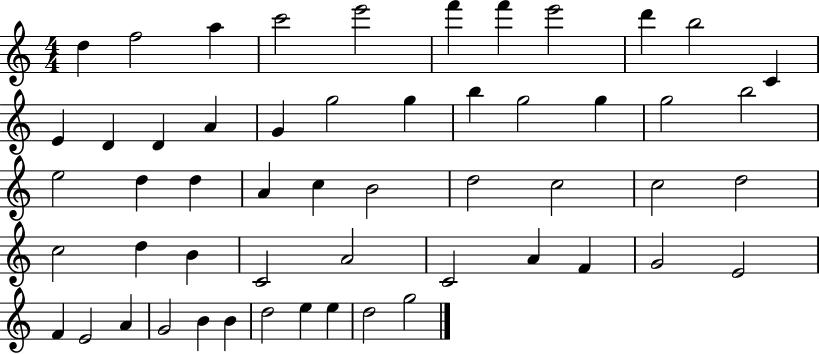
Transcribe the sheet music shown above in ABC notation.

X:1
T:
M:4/4
L:1/8
K:C
d2 f4 a2 | c'4 e'4 | f'2 f'2 e'4 | d'2 b4 C2 |
E2 D2 D2 A2 | G2 g4 g2 | b2 g4 g2 | g4 b4 |
e4 d2 d2 | A2 c2 B4 | d4 c4 | c4 d4 |
c4 d2 B2 | C4 A4 | C4 A2 F2 | G4 E4 |
F2 E4 A2 | G4 B2 B2 | d4 e2 e2 | d4 g4 |]